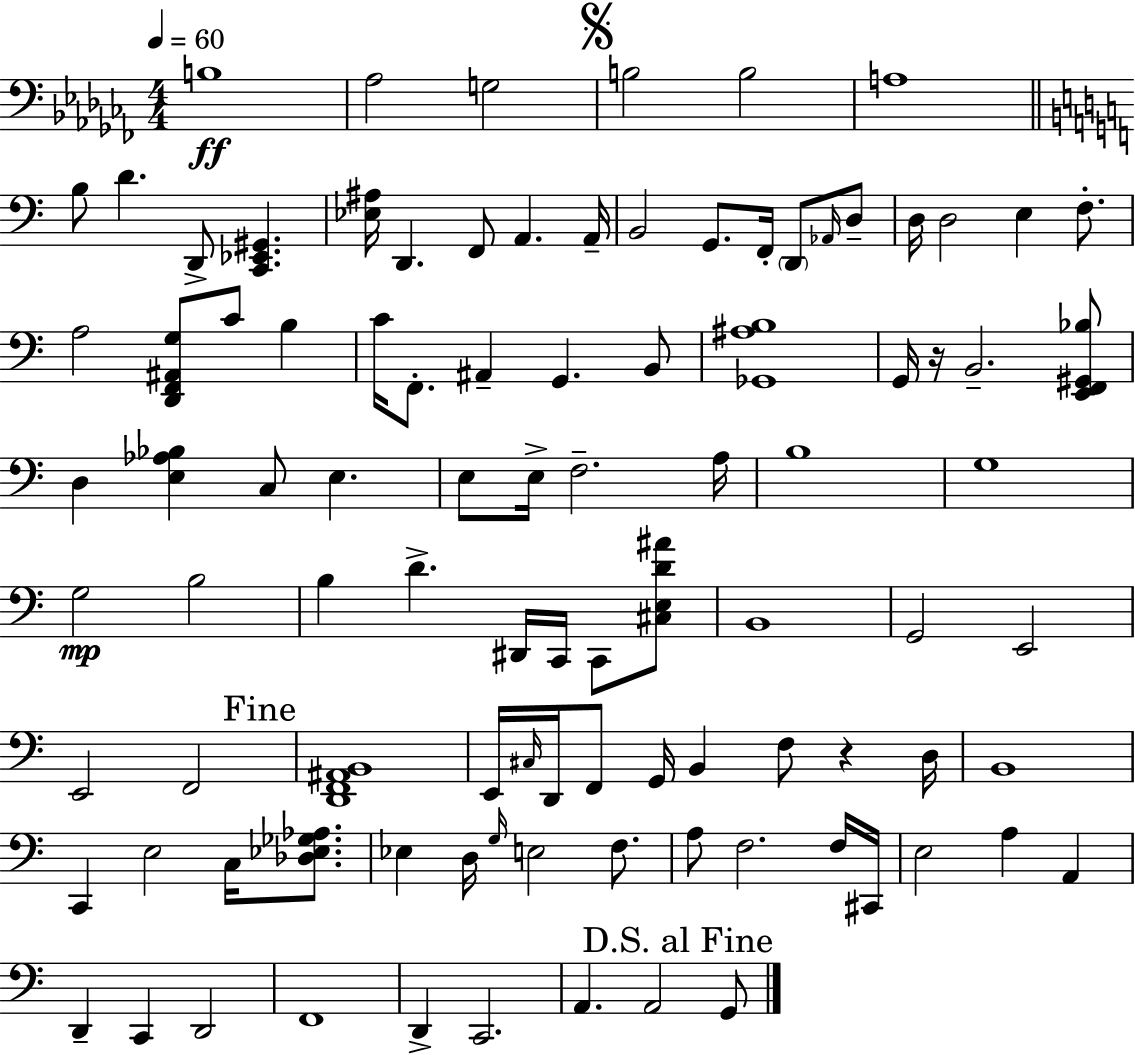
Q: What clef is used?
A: bass